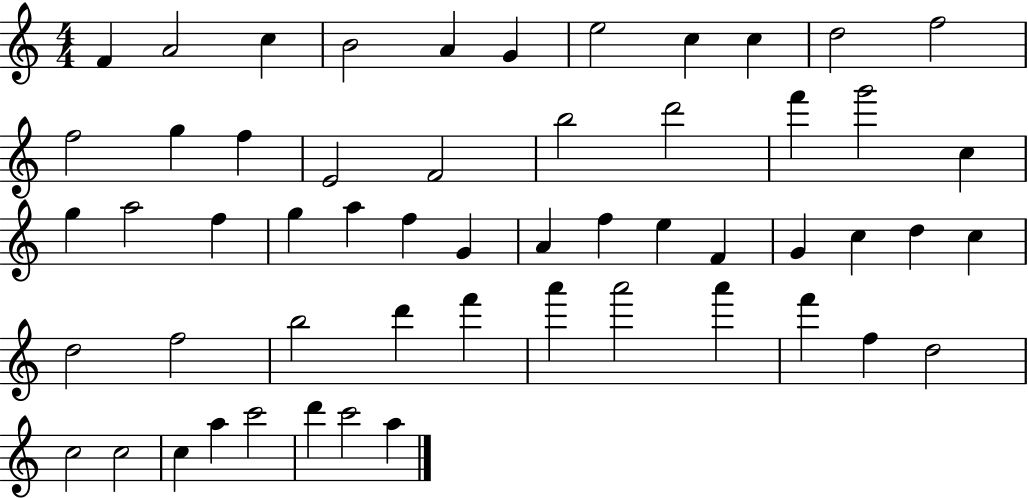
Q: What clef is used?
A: treble